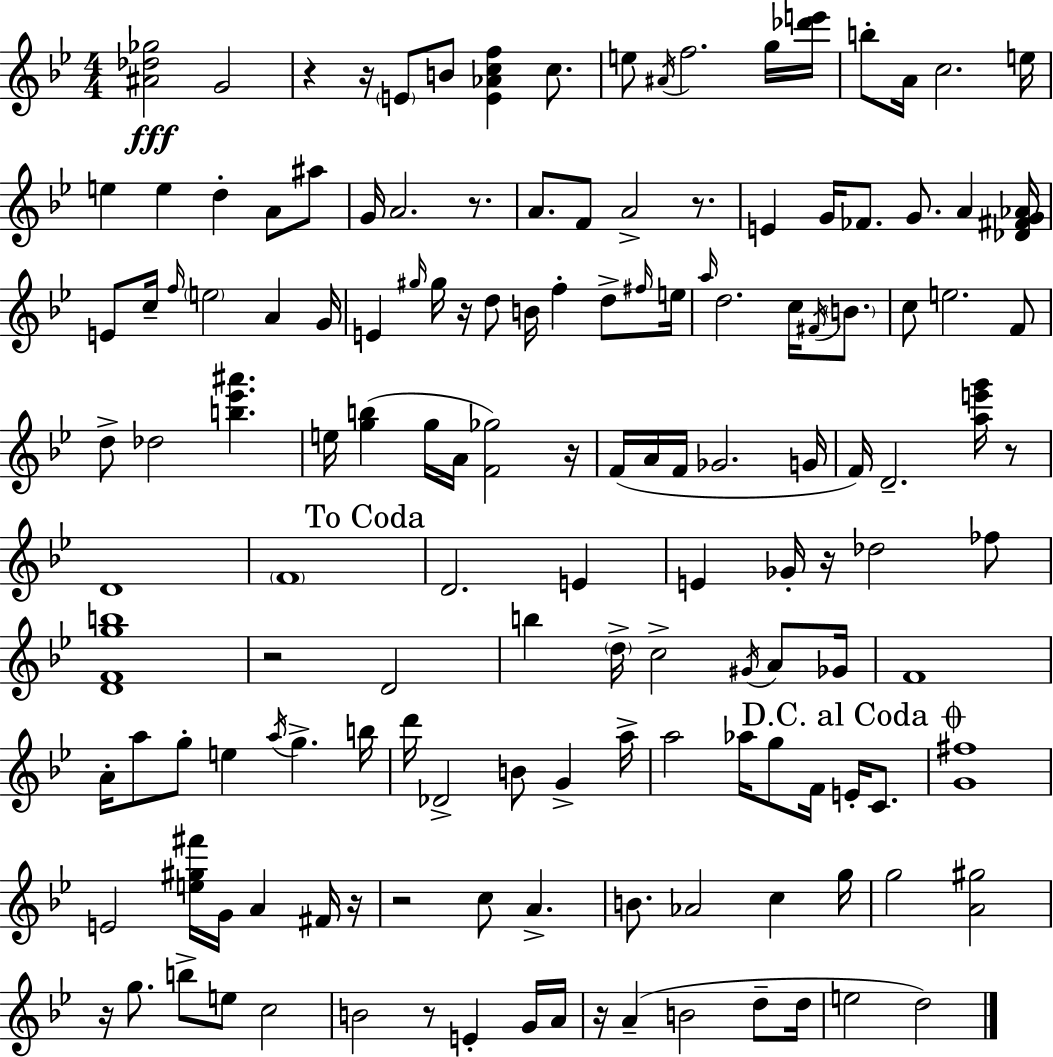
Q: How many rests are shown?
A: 14